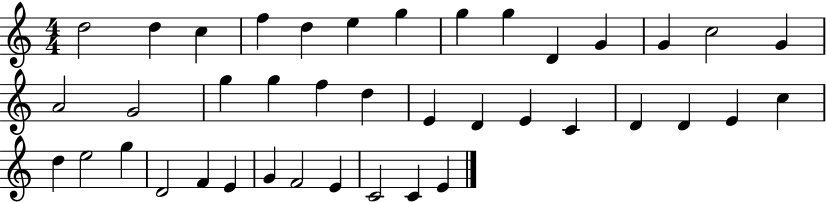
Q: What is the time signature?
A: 4/4